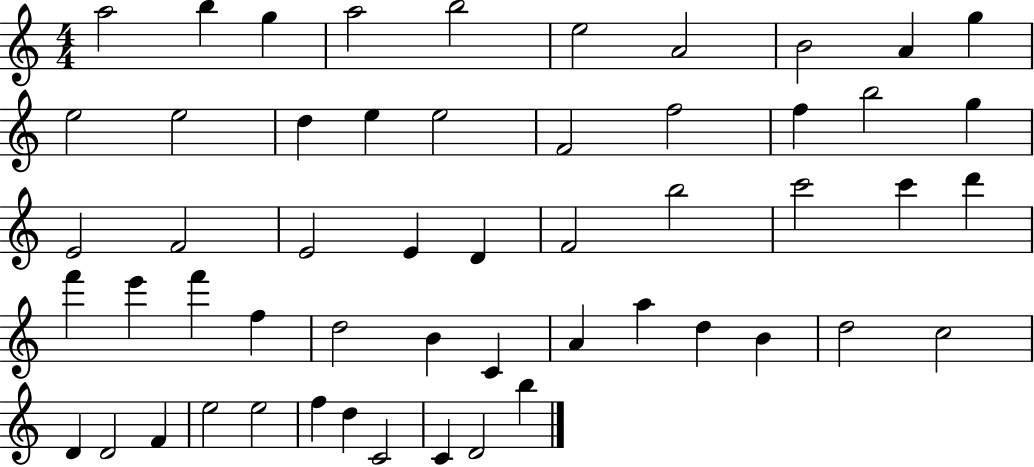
{
  \clef treble
  \numericTimeSignature
  \time 4/4
  \key c \major
  a''2 b''4 g''4 | a''2 b''2 | e''2 a'2 | b'2 a'4 g''4 | \break e''2 e''2 | d''4 e''4 e''2 | f'2 f''2 | f''4 b''2 g''4 | \break e'2 f'2 | e'2 e'4 d'4 | f'2 b''2 | c'''2 c'''4 d'''4 | \break f'''4 e'''4 f'''4 f''4 | d''2 b'4 c'4 | a'4 a''4 d''4 b'4 | d''2 c''2 | \break d'4 d'2 f'4 | e''2 e''2 | f''4 d''4 c'2 | c'4 d'2 b''4 | \break \bar "|."
}